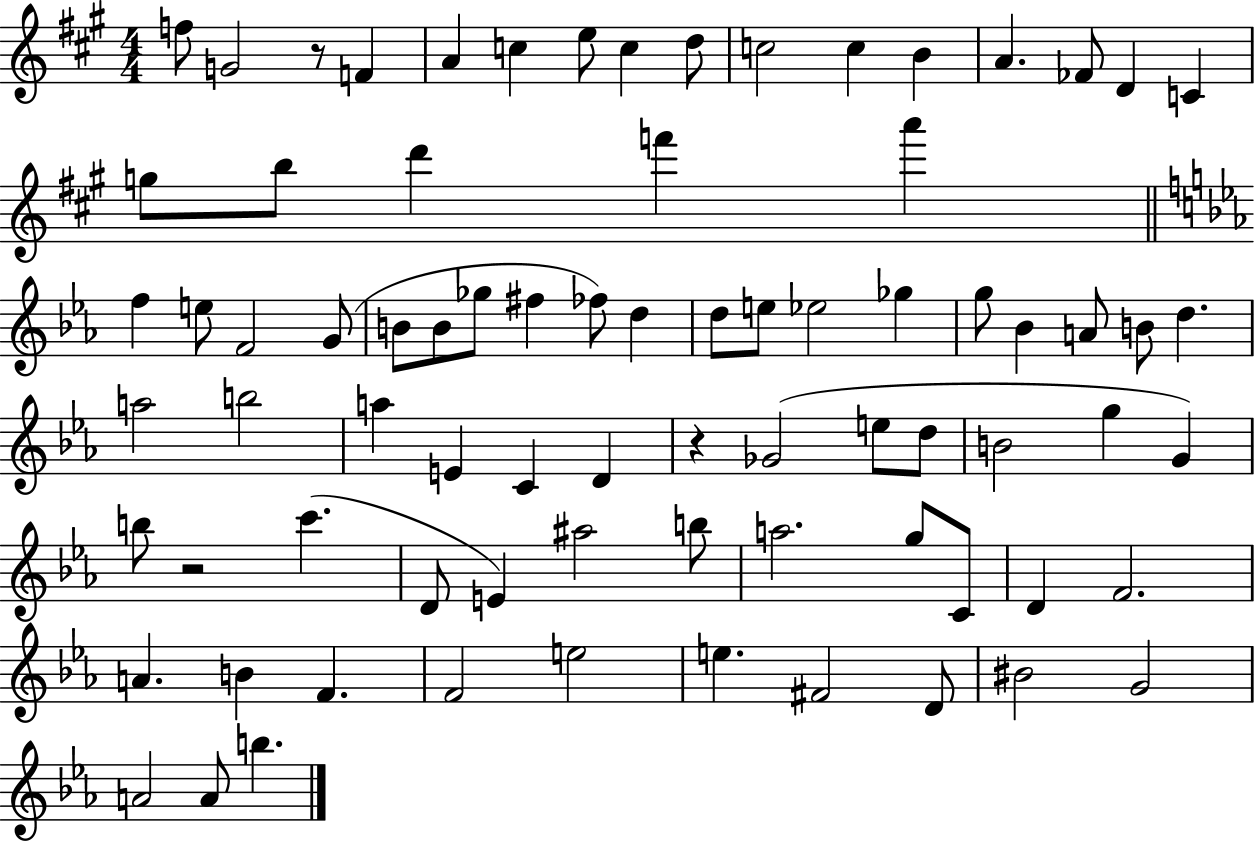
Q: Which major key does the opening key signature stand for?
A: A major